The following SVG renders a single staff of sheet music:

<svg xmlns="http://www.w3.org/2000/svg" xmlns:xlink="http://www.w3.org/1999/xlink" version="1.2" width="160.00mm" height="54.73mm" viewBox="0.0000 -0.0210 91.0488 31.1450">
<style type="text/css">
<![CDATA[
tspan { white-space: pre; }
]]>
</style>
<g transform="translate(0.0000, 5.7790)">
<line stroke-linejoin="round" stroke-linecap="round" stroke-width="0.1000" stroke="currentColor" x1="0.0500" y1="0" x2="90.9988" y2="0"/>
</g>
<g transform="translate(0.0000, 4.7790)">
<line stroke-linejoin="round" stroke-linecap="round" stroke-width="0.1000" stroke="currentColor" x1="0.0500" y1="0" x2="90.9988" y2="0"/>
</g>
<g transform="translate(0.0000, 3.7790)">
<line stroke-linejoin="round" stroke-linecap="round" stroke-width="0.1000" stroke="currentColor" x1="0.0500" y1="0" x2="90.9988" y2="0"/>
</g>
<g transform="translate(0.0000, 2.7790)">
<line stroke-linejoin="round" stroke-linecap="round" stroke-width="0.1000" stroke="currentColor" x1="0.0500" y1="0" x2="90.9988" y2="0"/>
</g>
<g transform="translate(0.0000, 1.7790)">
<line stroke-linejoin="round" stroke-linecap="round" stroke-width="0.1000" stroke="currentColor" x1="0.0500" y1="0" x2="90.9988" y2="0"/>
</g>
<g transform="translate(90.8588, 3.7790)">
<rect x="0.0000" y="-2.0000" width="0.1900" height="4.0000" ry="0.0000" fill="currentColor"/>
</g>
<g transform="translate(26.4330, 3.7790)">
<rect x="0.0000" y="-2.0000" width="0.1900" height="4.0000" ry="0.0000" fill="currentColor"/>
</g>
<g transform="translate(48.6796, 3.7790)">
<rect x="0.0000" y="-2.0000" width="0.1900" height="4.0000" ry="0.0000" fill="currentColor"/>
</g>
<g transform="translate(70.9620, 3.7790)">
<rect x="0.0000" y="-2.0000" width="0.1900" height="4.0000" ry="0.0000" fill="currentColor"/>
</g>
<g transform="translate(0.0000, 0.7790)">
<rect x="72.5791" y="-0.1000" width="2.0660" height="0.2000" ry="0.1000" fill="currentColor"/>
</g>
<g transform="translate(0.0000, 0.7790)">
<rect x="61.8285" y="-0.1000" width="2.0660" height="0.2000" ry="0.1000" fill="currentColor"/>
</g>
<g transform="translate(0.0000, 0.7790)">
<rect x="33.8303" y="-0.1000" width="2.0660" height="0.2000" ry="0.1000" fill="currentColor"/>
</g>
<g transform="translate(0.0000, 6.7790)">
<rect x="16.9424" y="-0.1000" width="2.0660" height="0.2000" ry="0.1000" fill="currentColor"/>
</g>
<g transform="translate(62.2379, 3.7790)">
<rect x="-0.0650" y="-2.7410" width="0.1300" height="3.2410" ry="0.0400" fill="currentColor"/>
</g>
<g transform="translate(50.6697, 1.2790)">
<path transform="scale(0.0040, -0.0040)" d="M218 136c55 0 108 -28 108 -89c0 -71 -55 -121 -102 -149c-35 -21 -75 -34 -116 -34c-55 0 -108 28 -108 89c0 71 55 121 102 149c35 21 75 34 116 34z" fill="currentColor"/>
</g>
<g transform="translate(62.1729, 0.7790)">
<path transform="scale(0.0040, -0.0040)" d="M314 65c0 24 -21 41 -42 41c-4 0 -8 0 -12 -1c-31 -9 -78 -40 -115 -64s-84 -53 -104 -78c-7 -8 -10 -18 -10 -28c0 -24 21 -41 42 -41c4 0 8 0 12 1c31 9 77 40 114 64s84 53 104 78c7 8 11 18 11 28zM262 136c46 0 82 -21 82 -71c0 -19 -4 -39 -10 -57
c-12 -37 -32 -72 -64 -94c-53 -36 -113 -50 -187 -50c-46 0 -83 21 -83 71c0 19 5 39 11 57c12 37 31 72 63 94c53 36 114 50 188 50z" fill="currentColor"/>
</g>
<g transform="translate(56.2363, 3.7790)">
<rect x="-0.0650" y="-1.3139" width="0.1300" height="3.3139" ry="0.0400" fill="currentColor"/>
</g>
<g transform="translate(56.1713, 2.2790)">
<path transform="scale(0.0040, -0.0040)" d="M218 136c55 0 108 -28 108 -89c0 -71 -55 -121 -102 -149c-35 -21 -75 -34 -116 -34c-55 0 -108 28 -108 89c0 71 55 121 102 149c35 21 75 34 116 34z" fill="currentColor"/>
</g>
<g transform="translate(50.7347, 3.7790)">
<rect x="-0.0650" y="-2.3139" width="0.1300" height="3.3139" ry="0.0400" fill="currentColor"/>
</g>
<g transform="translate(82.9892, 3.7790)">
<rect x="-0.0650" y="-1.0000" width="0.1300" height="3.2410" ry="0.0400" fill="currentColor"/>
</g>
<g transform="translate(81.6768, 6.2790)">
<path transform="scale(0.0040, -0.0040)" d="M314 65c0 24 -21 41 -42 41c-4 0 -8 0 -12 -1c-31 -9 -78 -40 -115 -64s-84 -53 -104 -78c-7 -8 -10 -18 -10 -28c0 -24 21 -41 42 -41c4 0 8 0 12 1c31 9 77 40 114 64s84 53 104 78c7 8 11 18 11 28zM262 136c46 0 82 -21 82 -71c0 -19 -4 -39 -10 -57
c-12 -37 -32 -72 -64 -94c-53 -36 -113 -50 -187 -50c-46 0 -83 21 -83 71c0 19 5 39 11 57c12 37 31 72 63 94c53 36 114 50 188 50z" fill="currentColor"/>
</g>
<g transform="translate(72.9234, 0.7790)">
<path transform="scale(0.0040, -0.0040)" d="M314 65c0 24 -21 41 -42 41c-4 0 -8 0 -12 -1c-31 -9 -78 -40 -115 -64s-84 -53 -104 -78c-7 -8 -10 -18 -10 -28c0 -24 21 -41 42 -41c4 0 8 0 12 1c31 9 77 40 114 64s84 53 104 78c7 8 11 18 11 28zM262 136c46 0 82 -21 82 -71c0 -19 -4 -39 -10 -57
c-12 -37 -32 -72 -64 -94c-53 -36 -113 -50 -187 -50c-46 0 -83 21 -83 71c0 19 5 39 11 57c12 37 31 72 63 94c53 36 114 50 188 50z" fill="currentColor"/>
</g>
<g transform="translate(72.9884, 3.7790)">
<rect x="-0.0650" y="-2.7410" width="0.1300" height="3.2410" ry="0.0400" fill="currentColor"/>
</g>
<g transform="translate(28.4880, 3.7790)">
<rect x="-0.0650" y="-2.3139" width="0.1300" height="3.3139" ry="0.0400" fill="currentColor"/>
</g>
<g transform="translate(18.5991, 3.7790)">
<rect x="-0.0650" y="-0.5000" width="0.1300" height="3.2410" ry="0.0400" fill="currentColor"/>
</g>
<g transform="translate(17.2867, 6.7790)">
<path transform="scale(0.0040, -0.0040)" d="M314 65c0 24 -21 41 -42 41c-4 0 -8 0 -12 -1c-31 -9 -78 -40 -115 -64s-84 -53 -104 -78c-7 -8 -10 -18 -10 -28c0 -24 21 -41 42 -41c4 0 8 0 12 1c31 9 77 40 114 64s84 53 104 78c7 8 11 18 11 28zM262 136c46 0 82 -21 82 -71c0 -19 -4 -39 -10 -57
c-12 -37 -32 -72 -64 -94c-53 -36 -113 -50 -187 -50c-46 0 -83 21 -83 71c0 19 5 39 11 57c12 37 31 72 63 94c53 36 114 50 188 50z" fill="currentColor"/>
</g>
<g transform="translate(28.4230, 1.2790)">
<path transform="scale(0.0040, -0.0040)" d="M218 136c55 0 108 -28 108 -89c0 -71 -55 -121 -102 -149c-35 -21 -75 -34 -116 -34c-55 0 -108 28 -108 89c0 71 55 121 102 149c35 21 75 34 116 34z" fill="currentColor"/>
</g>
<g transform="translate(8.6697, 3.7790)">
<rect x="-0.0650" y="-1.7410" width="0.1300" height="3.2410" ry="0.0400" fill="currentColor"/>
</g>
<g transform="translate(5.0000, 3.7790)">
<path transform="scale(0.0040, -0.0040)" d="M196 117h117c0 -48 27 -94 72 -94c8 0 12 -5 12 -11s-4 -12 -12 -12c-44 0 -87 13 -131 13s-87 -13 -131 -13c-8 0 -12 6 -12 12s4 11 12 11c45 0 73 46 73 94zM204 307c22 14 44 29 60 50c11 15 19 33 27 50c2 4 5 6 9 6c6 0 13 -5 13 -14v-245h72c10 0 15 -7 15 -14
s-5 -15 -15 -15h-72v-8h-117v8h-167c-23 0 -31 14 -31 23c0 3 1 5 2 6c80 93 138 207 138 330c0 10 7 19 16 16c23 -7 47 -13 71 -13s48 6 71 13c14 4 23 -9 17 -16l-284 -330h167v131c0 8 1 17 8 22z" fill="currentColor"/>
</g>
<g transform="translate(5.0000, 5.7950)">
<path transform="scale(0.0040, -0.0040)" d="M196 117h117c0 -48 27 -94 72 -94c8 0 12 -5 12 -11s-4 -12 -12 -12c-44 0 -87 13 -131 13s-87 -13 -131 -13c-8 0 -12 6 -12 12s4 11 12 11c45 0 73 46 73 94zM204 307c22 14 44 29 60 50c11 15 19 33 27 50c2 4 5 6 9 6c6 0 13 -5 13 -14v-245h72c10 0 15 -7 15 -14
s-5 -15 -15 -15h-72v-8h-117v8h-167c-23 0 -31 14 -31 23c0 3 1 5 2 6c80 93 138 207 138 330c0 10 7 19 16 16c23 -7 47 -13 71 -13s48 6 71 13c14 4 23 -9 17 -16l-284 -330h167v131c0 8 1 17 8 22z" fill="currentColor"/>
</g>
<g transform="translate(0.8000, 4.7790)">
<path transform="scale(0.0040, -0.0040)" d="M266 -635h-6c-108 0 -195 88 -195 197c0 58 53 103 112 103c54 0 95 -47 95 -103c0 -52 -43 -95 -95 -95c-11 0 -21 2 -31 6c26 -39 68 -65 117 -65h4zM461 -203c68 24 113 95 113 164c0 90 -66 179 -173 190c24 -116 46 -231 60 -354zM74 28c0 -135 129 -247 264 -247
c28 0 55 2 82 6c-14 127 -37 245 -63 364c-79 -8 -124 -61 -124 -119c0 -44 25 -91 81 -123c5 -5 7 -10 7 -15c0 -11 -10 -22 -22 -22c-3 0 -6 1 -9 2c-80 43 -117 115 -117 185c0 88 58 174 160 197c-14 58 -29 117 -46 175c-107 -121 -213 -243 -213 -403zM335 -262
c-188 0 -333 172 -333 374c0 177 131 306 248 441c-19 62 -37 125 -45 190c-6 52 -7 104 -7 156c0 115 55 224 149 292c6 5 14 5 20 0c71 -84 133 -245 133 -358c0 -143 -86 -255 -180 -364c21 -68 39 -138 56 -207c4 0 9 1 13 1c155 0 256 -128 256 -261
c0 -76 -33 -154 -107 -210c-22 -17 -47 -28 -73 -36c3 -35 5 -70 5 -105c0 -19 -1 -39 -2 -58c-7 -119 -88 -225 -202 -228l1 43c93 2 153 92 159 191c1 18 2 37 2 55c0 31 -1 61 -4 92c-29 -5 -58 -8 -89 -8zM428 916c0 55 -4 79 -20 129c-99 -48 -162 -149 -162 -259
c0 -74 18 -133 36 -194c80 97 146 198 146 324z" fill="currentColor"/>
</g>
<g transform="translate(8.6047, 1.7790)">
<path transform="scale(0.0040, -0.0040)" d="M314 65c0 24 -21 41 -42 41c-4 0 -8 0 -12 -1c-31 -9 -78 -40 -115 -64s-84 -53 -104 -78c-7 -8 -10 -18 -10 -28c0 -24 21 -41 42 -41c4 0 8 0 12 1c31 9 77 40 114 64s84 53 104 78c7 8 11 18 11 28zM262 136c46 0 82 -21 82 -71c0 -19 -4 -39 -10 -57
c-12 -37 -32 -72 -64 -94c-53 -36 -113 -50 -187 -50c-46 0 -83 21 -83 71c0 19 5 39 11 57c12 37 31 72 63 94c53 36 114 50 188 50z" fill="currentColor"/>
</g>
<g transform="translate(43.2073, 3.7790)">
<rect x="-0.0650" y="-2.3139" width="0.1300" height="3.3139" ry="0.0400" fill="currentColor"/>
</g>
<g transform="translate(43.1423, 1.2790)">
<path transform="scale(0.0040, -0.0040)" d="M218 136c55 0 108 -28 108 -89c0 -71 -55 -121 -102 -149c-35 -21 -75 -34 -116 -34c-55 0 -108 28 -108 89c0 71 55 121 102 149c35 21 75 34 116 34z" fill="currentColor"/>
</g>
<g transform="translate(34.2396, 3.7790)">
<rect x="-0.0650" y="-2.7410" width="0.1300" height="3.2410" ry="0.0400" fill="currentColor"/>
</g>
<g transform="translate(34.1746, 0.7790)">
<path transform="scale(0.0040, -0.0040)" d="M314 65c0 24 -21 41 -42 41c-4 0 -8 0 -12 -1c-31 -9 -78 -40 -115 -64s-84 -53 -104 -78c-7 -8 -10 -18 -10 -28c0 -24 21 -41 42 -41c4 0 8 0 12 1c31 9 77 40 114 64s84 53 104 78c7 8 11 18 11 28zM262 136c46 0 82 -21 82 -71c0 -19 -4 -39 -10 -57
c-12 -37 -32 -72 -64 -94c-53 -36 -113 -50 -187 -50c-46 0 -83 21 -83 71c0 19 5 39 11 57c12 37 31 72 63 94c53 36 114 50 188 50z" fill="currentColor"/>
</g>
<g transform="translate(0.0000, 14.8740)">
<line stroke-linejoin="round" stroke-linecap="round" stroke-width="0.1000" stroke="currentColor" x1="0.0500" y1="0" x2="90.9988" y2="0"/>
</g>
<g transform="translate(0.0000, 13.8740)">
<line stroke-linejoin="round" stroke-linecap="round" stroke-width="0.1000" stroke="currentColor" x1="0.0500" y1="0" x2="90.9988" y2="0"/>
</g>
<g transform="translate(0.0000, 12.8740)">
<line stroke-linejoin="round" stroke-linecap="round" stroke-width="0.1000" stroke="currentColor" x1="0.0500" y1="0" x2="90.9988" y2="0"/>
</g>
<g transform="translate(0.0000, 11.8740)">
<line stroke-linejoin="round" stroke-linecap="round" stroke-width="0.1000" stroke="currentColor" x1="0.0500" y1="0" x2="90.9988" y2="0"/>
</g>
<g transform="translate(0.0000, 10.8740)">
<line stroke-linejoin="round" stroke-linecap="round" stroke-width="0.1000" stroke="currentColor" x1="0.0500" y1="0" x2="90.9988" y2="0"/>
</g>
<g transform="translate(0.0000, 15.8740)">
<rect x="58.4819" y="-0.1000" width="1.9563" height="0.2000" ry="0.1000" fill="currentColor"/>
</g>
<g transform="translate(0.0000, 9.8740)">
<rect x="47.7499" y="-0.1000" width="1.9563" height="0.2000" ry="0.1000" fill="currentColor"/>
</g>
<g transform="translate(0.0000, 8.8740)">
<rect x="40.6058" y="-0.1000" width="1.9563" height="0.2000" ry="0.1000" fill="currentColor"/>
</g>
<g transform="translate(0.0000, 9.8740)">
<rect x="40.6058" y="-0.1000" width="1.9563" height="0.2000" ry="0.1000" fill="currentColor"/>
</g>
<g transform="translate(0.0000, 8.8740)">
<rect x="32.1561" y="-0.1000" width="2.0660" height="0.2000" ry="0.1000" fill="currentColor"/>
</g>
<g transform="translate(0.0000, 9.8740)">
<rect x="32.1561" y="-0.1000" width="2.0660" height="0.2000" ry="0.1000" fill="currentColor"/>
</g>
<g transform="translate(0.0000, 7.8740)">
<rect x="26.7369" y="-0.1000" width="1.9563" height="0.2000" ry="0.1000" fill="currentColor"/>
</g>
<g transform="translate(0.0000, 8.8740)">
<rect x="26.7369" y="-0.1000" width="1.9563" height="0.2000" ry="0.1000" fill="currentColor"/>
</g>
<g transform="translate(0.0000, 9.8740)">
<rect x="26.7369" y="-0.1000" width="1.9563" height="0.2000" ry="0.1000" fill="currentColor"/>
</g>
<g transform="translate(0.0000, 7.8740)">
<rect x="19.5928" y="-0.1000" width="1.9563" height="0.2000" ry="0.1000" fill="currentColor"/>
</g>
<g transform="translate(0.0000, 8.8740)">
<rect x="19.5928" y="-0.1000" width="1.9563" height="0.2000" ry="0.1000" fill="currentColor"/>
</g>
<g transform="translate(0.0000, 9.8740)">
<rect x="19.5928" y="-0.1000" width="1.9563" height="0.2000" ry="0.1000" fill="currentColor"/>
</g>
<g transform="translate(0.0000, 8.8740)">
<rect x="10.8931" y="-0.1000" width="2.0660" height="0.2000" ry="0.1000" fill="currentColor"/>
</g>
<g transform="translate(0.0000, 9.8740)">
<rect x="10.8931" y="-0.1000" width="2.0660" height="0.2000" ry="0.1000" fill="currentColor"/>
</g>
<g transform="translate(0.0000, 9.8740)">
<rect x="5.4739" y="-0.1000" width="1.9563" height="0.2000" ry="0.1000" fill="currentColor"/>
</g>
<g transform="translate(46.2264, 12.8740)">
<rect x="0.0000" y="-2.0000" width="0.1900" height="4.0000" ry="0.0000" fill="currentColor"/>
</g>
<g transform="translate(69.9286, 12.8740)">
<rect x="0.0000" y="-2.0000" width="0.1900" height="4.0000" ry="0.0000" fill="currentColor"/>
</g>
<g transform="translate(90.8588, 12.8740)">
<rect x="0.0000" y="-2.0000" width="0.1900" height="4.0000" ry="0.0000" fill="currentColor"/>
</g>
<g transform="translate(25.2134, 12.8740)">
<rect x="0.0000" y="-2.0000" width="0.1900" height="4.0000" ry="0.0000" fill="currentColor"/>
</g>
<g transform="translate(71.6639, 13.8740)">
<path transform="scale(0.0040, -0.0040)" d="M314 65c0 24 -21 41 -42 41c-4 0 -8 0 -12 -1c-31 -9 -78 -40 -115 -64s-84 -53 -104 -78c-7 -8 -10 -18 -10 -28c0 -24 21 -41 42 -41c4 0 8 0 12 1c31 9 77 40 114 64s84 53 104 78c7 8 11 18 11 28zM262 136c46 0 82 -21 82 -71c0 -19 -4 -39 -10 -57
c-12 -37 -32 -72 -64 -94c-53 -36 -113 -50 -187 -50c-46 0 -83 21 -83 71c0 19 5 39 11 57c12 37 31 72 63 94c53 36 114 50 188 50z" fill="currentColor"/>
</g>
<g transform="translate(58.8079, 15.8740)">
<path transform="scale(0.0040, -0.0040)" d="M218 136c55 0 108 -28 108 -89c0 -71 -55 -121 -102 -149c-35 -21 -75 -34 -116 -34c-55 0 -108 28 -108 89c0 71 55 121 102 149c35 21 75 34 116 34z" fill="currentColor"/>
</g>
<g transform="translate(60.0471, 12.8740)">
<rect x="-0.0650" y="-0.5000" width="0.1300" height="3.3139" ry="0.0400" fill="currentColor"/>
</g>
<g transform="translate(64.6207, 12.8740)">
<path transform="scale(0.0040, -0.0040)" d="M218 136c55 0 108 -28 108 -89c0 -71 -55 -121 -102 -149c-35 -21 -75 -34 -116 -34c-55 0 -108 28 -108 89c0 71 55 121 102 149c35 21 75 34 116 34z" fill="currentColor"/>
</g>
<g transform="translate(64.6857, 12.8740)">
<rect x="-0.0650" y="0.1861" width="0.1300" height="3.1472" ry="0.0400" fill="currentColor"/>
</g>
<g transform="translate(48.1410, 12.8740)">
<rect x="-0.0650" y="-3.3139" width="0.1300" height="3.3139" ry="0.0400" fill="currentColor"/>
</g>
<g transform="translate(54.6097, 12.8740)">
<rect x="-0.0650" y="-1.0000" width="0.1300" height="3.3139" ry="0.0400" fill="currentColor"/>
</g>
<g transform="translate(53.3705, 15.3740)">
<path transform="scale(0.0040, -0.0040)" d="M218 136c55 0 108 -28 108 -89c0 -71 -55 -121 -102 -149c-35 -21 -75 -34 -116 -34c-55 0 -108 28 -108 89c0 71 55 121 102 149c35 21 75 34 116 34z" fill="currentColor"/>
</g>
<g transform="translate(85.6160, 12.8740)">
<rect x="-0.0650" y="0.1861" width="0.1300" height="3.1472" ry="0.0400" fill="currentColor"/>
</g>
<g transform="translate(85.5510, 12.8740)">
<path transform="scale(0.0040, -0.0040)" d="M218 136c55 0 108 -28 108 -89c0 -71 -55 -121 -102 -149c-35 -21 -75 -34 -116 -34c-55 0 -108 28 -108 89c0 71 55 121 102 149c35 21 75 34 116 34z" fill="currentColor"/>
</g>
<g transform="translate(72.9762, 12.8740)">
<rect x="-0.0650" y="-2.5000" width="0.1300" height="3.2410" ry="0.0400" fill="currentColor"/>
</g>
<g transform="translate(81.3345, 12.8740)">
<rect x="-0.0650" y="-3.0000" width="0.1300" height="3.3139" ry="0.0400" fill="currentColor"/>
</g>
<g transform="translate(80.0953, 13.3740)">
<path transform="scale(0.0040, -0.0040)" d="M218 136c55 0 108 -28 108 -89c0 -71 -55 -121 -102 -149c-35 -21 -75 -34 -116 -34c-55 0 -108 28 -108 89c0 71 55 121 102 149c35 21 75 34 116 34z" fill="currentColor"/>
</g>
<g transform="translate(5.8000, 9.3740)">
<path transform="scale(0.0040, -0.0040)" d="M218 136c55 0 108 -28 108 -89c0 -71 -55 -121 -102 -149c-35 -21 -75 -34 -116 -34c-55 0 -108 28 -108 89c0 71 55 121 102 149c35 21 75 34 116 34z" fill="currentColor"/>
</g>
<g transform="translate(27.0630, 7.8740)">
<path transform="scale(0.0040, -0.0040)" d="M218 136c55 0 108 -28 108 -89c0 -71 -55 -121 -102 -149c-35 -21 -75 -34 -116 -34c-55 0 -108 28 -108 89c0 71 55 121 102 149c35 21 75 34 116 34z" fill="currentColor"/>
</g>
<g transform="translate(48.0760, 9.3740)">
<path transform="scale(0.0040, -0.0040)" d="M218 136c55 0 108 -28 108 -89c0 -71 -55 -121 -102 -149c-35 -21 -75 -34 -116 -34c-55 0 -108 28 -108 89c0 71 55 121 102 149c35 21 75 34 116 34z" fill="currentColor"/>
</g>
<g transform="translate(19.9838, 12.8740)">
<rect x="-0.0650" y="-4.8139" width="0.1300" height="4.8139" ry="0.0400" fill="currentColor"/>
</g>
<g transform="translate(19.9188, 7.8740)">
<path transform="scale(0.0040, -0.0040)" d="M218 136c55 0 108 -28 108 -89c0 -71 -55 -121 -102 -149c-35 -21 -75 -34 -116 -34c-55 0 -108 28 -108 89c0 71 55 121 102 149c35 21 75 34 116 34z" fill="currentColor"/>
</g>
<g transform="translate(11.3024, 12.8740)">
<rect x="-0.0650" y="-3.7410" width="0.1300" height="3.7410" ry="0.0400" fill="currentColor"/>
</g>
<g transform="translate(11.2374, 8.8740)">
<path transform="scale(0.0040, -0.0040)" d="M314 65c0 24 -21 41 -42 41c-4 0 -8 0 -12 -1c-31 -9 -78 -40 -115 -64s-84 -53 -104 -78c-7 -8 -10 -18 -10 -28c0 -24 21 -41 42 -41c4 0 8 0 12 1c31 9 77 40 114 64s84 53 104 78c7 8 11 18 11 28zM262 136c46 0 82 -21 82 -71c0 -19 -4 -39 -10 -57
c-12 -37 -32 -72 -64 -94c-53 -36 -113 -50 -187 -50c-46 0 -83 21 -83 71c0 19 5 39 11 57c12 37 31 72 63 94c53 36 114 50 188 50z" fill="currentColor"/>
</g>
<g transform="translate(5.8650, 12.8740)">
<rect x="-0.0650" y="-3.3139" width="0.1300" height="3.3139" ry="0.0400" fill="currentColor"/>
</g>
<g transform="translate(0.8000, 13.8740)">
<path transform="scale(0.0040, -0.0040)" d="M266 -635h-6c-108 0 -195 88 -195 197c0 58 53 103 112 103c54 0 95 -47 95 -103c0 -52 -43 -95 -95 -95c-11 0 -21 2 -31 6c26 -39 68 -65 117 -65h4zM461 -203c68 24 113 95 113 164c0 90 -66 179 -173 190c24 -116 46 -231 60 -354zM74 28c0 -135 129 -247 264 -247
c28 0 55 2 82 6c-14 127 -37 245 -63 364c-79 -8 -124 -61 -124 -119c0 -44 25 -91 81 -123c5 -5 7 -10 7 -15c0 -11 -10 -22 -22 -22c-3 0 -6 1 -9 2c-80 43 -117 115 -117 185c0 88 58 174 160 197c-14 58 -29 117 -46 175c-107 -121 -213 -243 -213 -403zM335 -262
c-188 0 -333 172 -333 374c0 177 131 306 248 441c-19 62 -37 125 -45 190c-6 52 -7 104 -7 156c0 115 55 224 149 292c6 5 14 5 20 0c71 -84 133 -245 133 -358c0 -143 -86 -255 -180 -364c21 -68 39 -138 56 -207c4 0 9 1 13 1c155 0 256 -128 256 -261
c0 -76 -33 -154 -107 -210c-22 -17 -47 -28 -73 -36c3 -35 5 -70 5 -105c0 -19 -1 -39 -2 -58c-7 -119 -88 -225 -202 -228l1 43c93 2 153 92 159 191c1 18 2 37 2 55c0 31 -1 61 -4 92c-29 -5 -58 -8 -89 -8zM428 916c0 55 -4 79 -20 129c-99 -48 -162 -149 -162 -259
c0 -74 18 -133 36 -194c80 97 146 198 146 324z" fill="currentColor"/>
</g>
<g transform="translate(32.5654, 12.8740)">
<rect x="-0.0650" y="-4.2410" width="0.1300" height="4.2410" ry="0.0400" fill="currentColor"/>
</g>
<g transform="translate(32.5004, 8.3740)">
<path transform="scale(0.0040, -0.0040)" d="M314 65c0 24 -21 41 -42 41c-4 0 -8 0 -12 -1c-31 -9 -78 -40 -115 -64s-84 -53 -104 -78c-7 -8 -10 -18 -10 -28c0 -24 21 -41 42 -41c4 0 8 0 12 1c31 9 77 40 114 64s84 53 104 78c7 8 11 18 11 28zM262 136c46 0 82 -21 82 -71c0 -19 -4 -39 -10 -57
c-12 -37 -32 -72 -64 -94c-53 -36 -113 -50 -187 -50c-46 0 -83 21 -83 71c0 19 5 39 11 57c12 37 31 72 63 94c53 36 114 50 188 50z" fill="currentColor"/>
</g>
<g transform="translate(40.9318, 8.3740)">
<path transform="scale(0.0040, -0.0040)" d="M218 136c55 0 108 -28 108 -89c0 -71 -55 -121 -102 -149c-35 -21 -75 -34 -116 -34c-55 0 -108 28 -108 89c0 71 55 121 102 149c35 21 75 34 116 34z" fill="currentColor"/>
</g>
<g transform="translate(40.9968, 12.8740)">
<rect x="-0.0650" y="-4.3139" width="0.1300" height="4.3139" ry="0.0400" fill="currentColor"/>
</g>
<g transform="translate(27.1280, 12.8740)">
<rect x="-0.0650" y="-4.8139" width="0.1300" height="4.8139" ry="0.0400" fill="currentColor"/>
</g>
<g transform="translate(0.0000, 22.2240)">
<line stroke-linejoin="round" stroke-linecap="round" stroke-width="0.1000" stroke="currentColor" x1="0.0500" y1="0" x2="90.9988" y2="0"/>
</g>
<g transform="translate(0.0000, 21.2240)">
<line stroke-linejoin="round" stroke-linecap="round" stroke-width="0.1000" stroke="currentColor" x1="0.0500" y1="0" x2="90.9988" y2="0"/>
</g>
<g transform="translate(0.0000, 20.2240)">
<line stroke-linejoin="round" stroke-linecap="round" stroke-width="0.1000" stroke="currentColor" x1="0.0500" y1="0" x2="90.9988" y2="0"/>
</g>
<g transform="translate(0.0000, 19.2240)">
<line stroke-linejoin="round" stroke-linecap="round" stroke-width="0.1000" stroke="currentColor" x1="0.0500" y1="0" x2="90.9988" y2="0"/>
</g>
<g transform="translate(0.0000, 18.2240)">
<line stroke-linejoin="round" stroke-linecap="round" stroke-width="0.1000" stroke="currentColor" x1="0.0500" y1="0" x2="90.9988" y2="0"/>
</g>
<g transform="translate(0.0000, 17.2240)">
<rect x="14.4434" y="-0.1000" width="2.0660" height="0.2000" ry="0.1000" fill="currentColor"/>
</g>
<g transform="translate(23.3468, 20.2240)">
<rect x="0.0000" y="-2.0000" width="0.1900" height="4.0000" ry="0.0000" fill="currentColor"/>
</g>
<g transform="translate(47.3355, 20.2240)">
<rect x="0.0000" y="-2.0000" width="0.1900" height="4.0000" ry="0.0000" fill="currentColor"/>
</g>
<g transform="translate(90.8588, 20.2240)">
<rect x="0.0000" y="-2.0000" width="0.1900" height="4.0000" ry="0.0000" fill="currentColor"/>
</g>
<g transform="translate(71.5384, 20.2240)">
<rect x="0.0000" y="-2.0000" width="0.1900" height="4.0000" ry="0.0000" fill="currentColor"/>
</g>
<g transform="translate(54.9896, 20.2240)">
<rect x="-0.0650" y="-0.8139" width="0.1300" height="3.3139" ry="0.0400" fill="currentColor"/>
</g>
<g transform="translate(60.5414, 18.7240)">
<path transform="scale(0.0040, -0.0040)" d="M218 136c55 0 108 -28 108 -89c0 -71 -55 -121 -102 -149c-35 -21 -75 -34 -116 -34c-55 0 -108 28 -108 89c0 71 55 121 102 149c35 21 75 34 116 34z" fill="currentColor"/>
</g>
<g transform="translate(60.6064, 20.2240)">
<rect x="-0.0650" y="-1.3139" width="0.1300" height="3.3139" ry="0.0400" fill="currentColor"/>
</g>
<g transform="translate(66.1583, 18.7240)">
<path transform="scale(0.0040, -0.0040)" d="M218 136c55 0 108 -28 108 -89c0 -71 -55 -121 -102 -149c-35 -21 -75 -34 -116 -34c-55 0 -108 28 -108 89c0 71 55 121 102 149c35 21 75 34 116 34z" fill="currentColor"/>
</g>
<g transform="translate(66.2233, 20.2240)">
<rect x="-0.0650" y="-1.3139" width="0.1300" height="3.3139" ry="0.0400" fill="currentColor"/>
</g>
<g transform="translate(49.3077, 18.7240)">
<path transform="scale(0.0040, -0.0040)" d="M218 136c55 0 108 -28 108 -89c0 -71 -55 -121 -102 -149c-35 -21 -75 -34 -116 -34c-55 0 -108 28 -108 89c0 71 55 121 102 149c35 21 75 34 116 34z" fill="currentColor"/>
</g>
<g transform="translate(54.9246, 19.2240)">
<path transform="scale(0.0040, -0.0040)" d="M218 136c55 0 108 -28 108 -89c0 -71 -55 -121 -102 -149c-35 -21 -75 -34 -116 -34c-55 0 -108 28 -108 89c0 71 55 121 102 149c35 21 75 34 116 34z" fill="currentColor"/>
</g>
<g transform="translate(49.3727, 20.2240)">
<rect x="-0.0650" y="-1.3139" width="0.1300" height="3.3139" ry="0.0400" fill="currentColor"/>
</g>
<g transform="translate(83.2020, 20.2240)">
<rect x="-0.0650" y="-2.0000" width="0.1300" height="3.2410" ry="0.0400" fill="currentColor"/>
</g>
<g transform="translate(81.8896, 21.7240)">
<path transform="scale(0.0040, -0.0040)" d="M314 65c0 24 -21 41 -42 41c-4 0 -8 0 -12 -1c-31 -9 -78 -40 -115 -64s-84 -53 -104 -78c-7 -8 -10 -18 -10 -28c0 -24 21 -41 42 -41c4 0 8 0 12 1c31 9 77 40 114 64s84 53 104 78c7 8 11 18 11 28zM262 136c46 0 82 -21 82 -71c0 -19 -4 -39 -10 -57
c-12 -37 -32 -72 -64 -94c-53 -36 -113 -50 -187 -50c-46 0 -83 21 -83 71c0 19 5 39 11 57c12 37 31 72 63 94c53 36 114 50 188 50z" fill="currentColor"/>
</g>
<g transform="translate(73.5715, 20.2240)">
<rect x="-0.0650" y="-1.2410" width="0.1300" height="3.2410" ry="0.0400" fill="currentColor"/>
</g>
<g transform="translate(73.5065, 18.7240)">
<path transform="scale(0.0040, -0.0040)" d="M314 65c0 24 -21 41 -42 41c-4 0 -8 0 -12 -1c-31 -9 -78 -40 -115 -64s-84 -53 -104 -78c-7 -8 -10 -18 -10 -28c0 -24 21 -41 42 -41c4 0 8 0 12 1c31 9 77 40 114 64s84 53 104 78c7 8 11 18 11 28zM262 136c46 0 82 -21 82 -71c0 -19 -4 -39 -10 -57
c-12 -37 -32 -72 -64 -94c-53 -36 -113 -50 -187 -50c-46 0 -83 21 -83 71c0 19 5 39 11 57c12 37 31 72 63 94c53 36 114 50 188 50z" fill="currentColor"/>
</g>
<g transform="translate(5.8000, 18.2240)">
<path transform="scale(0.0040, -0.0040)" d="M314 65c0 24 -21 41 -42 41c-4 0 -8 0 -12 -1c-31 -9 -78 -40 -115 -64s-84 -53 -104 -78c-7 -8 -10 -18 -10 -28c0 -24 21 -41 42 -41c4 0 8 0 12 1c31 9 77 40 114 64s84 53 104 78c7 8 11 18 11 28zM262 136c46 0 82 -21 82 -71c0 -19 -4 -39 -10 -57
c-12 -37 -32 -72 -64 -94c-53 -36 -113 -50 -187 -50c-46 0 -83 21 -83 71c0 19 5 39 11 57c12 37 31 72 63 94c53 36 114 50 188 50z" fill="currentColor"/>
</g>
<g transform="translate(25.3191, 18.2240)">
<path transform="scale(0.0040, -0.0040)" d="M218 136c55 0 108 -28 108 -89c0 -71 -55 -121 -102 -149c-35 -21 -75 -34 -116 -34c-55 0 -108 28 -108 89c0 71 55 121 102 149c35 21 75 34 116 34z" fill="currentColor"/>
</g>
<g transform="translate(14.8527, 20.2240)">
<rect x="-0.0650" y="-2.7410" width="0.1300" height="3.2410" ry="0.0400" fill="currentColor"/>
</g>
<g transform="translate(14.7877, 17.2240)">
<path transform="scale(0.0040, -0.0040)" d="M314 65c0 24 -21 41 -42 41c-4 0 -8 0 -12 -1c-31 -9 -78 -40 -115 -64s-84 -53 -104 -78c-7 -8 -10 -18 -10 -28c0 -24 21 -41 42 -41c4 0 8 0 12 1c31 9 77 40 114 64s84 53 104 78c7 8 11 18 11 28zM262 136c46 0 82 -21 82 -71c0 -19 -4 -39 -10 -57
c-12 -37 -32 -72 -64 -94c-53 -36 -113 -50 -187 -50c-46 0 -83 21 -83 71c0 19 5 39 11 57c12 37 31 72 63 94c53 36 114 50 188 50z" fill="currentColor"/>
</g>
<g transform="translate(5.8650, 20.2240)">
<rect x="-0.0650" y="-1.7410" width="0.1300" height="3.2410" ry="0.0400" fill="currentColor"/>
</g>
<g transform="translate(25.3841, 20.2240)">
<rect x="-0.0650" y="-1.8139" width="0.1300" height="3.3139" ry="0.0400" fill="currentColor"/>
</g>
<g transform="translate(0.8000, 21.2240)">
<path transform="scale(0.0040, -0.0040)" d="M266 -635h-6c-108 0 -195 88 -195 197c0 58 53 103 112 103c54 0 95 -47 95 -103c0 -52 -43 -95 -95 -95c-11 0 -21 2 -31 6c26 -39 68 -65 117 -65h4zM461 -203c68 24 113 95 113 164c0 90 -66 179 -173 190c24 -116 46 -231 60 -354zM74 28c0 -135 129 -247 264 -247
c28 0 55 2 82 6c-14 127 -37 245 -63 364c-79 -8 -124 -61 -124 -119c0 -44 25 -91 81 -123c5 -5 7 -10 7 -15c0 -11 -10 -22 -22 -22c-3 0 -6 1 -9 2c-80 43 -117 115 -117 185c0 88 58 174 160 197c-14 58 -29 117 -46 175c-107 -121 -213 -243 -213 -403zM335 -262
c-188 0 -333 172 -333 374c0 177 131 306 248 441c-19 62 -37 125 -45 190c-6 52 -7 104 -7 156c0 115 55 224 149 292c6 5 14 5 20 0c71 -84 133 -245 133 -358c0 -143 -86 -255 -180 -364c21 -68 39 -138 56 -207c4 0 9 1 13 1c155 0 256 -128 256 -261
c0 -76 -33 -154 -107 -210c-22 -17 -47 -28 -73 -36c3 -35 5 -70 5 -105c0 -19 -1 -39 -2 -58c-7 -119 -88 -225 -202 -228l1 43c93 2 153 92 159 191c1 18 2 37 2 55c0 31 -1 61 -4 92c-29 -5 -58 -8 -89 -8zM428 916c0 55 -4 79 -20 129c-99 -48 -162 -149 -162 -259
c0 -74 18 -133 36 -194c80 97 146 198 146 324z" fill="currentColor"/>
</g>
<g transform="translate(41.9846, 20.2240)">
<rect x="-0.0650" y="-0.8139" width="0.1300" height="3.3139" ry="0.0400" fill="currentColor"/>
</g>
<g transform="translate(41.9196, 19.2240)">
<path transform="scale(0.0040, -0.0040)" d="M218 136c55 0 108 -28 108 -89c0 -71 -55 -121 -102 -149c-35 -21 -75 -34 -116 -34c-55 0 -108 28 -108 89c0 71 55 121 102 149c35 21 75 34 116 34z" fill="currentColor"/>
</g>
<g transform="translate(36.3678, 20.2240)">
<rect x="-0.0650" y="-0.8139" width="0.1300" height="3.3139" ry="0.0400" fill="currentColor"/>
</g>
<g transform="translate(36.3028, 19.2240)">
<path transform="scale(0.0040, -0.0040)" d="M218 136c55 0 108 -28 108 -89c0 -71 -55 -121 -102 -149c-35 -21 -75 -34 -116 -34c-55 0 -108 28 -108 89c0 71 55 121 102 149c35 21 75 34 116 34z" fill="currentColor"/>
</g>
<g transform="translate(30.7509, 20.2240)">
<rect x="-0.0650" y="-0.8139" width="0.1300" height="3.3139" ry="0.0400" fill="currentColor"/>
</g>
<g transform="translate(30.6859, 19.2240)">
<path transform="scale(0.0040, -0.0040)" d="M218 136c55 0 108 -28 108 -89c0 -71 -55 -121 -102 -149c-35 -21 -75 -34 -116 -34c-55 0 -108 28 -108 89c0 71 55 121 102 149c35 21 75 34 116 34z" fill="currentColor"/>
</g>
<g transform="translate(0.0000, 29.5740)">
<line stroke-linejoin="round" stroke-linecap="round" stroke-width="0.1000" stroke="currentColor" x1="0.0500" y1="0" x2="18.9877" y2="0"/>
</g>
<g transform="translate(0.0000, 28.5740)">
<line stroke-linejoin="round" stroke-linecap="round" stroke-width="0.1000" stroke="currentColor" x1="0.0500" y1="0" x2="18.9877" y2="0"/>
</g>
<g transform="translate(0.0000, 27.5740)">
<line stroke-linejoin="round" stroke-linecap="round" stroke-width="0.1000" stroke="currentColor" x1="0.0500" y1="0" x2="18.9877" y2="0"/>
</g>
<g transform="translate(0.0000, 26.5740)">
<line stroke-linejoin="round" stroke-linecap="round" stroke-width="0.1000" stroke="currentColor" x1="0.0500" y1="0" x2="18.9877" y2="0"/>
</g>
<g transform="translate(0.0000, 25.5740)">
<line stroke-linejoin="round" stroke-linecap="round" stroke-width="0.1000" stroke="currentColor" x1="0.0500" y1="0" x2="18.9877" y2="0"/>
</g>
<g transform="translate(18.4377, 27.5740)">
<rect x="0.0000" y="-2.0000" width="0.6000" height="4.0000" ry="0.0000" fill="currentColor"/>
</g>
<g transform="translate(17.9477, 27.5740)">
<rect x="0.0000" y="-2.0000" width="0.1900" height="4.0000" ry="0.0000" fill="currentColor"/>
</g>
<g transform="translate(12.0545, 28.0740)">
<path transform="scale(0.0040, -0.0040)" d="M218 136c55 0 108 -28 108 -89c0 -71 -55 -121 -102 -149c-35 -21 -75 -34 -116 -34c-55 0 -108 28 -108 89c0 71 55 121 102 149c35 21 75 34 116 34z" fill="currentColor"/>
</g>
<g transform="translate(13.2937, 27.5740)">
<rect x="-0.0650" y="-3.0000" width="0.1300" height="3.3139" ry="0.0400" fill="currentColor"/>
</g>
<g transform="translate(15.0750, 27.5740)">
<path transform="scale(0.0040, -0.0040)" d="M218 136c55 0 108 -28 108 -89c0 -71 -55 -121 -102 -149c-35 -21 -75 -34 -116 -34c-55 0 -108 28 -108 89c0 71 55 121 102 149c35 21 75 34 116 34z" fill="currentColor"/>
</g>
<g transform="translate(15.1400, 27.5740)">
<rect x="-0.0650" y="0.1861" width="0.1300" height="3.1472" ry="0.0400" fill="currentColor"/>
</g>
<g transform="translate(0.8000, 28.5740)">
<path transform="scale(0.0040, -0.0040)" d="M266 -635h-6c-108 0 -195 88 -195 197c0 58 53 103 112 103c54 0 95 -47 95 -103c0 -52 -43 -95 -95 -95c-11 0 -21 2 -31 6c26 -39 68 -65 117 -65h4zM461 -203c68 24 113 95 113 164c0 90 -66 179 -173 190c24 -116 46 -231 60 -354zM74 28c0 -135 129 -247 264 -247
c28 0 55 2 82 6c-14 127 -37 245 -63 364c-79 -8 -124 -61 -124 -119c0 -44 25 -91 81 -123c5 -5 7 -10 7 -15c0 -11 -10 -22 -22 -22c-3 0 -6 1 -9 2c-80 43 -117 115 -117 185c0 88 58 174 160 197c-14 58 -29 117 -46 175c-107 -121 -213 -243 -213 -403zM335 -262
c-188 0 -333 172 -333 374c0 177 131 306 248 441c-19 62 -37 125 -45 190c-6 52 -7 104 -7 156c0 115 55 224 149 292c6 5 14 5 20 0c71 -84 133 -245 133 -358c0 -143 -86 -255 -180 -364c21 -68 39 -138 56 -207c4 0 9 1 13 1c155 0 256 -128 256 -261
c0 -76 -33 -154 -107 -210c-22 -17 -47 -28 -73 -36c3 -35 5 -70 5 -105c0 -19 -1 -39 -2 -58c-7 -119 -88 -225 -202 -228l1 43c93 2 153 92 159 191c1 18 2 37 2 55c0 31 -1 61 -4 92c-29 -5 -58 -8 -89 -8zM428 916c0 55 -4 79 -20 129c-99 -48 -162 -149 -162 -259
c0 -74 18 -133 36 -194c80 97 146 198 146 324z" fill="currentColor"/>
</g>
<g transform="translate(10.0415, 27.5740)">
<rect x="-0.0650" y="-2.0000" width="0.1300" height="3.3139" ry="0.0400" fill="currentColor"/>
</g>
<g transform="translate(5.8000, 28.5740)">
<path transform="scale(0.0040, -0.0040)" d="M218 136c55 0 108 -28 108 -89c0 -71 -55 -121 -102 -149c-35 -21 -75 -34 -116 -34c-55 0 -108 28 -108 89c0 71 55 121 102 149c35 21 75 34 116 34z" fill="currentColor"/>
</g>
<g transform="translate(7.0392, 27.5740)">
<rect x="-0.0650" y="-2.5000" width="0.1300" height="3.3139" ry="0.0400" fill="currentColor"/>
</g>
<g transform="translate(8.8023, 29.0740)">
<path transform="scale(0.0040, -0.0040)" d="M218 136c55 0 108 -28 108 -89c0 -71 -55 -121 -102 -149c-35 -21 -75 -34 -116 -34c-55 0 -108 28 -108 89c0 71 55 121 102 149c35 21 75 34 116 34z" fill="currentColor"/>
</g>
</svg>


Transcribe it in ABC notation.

X:1
T:
M:4/4
L:1/8
K:C
f4 C4 | g2 a4 g2 | g2 e2 a4 | a4 D4 |
b2 c'4 e'2 | e'2 d'4 d'2 | b2 D2 C2 B2 | G4 A2 B2 |
f4 a4 | f2 d2 d2 d2 | e2 d2 e2 e2 | e4 F4 |
G2 F2 A2 B2 |]